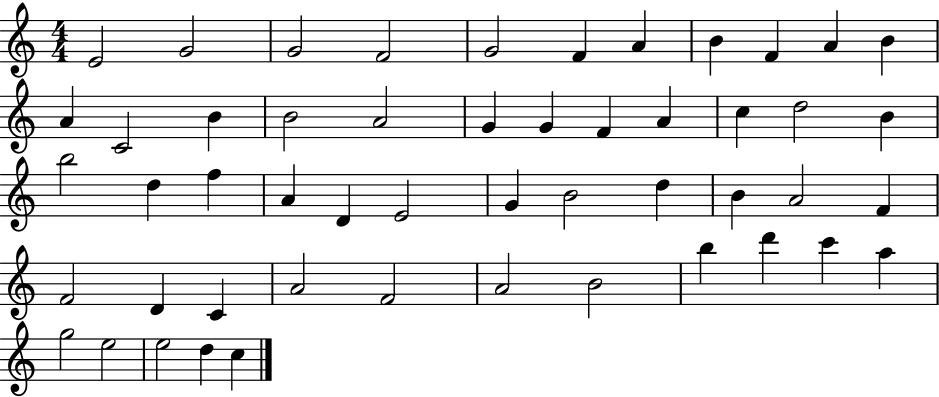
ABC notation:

X:1
T:
M:4/4
L:1/8
K:C
E4 G4 | G4 F4 | G4 F2 A2 | B2 F2 A2 B2 |
A2 C4 B2 | B4 A4 | G2 G2 F2 A2 | c2 d4 B2 |
b4 d2 f2 | A2 D2 E4 | G2 B4 d2 | B2 A4 F2 |
F4 D2 C2 | A4 F4 | A4 B4 | b2 d'2 c'2 a2 |
g4 e4 | e4 d2 c2 |]